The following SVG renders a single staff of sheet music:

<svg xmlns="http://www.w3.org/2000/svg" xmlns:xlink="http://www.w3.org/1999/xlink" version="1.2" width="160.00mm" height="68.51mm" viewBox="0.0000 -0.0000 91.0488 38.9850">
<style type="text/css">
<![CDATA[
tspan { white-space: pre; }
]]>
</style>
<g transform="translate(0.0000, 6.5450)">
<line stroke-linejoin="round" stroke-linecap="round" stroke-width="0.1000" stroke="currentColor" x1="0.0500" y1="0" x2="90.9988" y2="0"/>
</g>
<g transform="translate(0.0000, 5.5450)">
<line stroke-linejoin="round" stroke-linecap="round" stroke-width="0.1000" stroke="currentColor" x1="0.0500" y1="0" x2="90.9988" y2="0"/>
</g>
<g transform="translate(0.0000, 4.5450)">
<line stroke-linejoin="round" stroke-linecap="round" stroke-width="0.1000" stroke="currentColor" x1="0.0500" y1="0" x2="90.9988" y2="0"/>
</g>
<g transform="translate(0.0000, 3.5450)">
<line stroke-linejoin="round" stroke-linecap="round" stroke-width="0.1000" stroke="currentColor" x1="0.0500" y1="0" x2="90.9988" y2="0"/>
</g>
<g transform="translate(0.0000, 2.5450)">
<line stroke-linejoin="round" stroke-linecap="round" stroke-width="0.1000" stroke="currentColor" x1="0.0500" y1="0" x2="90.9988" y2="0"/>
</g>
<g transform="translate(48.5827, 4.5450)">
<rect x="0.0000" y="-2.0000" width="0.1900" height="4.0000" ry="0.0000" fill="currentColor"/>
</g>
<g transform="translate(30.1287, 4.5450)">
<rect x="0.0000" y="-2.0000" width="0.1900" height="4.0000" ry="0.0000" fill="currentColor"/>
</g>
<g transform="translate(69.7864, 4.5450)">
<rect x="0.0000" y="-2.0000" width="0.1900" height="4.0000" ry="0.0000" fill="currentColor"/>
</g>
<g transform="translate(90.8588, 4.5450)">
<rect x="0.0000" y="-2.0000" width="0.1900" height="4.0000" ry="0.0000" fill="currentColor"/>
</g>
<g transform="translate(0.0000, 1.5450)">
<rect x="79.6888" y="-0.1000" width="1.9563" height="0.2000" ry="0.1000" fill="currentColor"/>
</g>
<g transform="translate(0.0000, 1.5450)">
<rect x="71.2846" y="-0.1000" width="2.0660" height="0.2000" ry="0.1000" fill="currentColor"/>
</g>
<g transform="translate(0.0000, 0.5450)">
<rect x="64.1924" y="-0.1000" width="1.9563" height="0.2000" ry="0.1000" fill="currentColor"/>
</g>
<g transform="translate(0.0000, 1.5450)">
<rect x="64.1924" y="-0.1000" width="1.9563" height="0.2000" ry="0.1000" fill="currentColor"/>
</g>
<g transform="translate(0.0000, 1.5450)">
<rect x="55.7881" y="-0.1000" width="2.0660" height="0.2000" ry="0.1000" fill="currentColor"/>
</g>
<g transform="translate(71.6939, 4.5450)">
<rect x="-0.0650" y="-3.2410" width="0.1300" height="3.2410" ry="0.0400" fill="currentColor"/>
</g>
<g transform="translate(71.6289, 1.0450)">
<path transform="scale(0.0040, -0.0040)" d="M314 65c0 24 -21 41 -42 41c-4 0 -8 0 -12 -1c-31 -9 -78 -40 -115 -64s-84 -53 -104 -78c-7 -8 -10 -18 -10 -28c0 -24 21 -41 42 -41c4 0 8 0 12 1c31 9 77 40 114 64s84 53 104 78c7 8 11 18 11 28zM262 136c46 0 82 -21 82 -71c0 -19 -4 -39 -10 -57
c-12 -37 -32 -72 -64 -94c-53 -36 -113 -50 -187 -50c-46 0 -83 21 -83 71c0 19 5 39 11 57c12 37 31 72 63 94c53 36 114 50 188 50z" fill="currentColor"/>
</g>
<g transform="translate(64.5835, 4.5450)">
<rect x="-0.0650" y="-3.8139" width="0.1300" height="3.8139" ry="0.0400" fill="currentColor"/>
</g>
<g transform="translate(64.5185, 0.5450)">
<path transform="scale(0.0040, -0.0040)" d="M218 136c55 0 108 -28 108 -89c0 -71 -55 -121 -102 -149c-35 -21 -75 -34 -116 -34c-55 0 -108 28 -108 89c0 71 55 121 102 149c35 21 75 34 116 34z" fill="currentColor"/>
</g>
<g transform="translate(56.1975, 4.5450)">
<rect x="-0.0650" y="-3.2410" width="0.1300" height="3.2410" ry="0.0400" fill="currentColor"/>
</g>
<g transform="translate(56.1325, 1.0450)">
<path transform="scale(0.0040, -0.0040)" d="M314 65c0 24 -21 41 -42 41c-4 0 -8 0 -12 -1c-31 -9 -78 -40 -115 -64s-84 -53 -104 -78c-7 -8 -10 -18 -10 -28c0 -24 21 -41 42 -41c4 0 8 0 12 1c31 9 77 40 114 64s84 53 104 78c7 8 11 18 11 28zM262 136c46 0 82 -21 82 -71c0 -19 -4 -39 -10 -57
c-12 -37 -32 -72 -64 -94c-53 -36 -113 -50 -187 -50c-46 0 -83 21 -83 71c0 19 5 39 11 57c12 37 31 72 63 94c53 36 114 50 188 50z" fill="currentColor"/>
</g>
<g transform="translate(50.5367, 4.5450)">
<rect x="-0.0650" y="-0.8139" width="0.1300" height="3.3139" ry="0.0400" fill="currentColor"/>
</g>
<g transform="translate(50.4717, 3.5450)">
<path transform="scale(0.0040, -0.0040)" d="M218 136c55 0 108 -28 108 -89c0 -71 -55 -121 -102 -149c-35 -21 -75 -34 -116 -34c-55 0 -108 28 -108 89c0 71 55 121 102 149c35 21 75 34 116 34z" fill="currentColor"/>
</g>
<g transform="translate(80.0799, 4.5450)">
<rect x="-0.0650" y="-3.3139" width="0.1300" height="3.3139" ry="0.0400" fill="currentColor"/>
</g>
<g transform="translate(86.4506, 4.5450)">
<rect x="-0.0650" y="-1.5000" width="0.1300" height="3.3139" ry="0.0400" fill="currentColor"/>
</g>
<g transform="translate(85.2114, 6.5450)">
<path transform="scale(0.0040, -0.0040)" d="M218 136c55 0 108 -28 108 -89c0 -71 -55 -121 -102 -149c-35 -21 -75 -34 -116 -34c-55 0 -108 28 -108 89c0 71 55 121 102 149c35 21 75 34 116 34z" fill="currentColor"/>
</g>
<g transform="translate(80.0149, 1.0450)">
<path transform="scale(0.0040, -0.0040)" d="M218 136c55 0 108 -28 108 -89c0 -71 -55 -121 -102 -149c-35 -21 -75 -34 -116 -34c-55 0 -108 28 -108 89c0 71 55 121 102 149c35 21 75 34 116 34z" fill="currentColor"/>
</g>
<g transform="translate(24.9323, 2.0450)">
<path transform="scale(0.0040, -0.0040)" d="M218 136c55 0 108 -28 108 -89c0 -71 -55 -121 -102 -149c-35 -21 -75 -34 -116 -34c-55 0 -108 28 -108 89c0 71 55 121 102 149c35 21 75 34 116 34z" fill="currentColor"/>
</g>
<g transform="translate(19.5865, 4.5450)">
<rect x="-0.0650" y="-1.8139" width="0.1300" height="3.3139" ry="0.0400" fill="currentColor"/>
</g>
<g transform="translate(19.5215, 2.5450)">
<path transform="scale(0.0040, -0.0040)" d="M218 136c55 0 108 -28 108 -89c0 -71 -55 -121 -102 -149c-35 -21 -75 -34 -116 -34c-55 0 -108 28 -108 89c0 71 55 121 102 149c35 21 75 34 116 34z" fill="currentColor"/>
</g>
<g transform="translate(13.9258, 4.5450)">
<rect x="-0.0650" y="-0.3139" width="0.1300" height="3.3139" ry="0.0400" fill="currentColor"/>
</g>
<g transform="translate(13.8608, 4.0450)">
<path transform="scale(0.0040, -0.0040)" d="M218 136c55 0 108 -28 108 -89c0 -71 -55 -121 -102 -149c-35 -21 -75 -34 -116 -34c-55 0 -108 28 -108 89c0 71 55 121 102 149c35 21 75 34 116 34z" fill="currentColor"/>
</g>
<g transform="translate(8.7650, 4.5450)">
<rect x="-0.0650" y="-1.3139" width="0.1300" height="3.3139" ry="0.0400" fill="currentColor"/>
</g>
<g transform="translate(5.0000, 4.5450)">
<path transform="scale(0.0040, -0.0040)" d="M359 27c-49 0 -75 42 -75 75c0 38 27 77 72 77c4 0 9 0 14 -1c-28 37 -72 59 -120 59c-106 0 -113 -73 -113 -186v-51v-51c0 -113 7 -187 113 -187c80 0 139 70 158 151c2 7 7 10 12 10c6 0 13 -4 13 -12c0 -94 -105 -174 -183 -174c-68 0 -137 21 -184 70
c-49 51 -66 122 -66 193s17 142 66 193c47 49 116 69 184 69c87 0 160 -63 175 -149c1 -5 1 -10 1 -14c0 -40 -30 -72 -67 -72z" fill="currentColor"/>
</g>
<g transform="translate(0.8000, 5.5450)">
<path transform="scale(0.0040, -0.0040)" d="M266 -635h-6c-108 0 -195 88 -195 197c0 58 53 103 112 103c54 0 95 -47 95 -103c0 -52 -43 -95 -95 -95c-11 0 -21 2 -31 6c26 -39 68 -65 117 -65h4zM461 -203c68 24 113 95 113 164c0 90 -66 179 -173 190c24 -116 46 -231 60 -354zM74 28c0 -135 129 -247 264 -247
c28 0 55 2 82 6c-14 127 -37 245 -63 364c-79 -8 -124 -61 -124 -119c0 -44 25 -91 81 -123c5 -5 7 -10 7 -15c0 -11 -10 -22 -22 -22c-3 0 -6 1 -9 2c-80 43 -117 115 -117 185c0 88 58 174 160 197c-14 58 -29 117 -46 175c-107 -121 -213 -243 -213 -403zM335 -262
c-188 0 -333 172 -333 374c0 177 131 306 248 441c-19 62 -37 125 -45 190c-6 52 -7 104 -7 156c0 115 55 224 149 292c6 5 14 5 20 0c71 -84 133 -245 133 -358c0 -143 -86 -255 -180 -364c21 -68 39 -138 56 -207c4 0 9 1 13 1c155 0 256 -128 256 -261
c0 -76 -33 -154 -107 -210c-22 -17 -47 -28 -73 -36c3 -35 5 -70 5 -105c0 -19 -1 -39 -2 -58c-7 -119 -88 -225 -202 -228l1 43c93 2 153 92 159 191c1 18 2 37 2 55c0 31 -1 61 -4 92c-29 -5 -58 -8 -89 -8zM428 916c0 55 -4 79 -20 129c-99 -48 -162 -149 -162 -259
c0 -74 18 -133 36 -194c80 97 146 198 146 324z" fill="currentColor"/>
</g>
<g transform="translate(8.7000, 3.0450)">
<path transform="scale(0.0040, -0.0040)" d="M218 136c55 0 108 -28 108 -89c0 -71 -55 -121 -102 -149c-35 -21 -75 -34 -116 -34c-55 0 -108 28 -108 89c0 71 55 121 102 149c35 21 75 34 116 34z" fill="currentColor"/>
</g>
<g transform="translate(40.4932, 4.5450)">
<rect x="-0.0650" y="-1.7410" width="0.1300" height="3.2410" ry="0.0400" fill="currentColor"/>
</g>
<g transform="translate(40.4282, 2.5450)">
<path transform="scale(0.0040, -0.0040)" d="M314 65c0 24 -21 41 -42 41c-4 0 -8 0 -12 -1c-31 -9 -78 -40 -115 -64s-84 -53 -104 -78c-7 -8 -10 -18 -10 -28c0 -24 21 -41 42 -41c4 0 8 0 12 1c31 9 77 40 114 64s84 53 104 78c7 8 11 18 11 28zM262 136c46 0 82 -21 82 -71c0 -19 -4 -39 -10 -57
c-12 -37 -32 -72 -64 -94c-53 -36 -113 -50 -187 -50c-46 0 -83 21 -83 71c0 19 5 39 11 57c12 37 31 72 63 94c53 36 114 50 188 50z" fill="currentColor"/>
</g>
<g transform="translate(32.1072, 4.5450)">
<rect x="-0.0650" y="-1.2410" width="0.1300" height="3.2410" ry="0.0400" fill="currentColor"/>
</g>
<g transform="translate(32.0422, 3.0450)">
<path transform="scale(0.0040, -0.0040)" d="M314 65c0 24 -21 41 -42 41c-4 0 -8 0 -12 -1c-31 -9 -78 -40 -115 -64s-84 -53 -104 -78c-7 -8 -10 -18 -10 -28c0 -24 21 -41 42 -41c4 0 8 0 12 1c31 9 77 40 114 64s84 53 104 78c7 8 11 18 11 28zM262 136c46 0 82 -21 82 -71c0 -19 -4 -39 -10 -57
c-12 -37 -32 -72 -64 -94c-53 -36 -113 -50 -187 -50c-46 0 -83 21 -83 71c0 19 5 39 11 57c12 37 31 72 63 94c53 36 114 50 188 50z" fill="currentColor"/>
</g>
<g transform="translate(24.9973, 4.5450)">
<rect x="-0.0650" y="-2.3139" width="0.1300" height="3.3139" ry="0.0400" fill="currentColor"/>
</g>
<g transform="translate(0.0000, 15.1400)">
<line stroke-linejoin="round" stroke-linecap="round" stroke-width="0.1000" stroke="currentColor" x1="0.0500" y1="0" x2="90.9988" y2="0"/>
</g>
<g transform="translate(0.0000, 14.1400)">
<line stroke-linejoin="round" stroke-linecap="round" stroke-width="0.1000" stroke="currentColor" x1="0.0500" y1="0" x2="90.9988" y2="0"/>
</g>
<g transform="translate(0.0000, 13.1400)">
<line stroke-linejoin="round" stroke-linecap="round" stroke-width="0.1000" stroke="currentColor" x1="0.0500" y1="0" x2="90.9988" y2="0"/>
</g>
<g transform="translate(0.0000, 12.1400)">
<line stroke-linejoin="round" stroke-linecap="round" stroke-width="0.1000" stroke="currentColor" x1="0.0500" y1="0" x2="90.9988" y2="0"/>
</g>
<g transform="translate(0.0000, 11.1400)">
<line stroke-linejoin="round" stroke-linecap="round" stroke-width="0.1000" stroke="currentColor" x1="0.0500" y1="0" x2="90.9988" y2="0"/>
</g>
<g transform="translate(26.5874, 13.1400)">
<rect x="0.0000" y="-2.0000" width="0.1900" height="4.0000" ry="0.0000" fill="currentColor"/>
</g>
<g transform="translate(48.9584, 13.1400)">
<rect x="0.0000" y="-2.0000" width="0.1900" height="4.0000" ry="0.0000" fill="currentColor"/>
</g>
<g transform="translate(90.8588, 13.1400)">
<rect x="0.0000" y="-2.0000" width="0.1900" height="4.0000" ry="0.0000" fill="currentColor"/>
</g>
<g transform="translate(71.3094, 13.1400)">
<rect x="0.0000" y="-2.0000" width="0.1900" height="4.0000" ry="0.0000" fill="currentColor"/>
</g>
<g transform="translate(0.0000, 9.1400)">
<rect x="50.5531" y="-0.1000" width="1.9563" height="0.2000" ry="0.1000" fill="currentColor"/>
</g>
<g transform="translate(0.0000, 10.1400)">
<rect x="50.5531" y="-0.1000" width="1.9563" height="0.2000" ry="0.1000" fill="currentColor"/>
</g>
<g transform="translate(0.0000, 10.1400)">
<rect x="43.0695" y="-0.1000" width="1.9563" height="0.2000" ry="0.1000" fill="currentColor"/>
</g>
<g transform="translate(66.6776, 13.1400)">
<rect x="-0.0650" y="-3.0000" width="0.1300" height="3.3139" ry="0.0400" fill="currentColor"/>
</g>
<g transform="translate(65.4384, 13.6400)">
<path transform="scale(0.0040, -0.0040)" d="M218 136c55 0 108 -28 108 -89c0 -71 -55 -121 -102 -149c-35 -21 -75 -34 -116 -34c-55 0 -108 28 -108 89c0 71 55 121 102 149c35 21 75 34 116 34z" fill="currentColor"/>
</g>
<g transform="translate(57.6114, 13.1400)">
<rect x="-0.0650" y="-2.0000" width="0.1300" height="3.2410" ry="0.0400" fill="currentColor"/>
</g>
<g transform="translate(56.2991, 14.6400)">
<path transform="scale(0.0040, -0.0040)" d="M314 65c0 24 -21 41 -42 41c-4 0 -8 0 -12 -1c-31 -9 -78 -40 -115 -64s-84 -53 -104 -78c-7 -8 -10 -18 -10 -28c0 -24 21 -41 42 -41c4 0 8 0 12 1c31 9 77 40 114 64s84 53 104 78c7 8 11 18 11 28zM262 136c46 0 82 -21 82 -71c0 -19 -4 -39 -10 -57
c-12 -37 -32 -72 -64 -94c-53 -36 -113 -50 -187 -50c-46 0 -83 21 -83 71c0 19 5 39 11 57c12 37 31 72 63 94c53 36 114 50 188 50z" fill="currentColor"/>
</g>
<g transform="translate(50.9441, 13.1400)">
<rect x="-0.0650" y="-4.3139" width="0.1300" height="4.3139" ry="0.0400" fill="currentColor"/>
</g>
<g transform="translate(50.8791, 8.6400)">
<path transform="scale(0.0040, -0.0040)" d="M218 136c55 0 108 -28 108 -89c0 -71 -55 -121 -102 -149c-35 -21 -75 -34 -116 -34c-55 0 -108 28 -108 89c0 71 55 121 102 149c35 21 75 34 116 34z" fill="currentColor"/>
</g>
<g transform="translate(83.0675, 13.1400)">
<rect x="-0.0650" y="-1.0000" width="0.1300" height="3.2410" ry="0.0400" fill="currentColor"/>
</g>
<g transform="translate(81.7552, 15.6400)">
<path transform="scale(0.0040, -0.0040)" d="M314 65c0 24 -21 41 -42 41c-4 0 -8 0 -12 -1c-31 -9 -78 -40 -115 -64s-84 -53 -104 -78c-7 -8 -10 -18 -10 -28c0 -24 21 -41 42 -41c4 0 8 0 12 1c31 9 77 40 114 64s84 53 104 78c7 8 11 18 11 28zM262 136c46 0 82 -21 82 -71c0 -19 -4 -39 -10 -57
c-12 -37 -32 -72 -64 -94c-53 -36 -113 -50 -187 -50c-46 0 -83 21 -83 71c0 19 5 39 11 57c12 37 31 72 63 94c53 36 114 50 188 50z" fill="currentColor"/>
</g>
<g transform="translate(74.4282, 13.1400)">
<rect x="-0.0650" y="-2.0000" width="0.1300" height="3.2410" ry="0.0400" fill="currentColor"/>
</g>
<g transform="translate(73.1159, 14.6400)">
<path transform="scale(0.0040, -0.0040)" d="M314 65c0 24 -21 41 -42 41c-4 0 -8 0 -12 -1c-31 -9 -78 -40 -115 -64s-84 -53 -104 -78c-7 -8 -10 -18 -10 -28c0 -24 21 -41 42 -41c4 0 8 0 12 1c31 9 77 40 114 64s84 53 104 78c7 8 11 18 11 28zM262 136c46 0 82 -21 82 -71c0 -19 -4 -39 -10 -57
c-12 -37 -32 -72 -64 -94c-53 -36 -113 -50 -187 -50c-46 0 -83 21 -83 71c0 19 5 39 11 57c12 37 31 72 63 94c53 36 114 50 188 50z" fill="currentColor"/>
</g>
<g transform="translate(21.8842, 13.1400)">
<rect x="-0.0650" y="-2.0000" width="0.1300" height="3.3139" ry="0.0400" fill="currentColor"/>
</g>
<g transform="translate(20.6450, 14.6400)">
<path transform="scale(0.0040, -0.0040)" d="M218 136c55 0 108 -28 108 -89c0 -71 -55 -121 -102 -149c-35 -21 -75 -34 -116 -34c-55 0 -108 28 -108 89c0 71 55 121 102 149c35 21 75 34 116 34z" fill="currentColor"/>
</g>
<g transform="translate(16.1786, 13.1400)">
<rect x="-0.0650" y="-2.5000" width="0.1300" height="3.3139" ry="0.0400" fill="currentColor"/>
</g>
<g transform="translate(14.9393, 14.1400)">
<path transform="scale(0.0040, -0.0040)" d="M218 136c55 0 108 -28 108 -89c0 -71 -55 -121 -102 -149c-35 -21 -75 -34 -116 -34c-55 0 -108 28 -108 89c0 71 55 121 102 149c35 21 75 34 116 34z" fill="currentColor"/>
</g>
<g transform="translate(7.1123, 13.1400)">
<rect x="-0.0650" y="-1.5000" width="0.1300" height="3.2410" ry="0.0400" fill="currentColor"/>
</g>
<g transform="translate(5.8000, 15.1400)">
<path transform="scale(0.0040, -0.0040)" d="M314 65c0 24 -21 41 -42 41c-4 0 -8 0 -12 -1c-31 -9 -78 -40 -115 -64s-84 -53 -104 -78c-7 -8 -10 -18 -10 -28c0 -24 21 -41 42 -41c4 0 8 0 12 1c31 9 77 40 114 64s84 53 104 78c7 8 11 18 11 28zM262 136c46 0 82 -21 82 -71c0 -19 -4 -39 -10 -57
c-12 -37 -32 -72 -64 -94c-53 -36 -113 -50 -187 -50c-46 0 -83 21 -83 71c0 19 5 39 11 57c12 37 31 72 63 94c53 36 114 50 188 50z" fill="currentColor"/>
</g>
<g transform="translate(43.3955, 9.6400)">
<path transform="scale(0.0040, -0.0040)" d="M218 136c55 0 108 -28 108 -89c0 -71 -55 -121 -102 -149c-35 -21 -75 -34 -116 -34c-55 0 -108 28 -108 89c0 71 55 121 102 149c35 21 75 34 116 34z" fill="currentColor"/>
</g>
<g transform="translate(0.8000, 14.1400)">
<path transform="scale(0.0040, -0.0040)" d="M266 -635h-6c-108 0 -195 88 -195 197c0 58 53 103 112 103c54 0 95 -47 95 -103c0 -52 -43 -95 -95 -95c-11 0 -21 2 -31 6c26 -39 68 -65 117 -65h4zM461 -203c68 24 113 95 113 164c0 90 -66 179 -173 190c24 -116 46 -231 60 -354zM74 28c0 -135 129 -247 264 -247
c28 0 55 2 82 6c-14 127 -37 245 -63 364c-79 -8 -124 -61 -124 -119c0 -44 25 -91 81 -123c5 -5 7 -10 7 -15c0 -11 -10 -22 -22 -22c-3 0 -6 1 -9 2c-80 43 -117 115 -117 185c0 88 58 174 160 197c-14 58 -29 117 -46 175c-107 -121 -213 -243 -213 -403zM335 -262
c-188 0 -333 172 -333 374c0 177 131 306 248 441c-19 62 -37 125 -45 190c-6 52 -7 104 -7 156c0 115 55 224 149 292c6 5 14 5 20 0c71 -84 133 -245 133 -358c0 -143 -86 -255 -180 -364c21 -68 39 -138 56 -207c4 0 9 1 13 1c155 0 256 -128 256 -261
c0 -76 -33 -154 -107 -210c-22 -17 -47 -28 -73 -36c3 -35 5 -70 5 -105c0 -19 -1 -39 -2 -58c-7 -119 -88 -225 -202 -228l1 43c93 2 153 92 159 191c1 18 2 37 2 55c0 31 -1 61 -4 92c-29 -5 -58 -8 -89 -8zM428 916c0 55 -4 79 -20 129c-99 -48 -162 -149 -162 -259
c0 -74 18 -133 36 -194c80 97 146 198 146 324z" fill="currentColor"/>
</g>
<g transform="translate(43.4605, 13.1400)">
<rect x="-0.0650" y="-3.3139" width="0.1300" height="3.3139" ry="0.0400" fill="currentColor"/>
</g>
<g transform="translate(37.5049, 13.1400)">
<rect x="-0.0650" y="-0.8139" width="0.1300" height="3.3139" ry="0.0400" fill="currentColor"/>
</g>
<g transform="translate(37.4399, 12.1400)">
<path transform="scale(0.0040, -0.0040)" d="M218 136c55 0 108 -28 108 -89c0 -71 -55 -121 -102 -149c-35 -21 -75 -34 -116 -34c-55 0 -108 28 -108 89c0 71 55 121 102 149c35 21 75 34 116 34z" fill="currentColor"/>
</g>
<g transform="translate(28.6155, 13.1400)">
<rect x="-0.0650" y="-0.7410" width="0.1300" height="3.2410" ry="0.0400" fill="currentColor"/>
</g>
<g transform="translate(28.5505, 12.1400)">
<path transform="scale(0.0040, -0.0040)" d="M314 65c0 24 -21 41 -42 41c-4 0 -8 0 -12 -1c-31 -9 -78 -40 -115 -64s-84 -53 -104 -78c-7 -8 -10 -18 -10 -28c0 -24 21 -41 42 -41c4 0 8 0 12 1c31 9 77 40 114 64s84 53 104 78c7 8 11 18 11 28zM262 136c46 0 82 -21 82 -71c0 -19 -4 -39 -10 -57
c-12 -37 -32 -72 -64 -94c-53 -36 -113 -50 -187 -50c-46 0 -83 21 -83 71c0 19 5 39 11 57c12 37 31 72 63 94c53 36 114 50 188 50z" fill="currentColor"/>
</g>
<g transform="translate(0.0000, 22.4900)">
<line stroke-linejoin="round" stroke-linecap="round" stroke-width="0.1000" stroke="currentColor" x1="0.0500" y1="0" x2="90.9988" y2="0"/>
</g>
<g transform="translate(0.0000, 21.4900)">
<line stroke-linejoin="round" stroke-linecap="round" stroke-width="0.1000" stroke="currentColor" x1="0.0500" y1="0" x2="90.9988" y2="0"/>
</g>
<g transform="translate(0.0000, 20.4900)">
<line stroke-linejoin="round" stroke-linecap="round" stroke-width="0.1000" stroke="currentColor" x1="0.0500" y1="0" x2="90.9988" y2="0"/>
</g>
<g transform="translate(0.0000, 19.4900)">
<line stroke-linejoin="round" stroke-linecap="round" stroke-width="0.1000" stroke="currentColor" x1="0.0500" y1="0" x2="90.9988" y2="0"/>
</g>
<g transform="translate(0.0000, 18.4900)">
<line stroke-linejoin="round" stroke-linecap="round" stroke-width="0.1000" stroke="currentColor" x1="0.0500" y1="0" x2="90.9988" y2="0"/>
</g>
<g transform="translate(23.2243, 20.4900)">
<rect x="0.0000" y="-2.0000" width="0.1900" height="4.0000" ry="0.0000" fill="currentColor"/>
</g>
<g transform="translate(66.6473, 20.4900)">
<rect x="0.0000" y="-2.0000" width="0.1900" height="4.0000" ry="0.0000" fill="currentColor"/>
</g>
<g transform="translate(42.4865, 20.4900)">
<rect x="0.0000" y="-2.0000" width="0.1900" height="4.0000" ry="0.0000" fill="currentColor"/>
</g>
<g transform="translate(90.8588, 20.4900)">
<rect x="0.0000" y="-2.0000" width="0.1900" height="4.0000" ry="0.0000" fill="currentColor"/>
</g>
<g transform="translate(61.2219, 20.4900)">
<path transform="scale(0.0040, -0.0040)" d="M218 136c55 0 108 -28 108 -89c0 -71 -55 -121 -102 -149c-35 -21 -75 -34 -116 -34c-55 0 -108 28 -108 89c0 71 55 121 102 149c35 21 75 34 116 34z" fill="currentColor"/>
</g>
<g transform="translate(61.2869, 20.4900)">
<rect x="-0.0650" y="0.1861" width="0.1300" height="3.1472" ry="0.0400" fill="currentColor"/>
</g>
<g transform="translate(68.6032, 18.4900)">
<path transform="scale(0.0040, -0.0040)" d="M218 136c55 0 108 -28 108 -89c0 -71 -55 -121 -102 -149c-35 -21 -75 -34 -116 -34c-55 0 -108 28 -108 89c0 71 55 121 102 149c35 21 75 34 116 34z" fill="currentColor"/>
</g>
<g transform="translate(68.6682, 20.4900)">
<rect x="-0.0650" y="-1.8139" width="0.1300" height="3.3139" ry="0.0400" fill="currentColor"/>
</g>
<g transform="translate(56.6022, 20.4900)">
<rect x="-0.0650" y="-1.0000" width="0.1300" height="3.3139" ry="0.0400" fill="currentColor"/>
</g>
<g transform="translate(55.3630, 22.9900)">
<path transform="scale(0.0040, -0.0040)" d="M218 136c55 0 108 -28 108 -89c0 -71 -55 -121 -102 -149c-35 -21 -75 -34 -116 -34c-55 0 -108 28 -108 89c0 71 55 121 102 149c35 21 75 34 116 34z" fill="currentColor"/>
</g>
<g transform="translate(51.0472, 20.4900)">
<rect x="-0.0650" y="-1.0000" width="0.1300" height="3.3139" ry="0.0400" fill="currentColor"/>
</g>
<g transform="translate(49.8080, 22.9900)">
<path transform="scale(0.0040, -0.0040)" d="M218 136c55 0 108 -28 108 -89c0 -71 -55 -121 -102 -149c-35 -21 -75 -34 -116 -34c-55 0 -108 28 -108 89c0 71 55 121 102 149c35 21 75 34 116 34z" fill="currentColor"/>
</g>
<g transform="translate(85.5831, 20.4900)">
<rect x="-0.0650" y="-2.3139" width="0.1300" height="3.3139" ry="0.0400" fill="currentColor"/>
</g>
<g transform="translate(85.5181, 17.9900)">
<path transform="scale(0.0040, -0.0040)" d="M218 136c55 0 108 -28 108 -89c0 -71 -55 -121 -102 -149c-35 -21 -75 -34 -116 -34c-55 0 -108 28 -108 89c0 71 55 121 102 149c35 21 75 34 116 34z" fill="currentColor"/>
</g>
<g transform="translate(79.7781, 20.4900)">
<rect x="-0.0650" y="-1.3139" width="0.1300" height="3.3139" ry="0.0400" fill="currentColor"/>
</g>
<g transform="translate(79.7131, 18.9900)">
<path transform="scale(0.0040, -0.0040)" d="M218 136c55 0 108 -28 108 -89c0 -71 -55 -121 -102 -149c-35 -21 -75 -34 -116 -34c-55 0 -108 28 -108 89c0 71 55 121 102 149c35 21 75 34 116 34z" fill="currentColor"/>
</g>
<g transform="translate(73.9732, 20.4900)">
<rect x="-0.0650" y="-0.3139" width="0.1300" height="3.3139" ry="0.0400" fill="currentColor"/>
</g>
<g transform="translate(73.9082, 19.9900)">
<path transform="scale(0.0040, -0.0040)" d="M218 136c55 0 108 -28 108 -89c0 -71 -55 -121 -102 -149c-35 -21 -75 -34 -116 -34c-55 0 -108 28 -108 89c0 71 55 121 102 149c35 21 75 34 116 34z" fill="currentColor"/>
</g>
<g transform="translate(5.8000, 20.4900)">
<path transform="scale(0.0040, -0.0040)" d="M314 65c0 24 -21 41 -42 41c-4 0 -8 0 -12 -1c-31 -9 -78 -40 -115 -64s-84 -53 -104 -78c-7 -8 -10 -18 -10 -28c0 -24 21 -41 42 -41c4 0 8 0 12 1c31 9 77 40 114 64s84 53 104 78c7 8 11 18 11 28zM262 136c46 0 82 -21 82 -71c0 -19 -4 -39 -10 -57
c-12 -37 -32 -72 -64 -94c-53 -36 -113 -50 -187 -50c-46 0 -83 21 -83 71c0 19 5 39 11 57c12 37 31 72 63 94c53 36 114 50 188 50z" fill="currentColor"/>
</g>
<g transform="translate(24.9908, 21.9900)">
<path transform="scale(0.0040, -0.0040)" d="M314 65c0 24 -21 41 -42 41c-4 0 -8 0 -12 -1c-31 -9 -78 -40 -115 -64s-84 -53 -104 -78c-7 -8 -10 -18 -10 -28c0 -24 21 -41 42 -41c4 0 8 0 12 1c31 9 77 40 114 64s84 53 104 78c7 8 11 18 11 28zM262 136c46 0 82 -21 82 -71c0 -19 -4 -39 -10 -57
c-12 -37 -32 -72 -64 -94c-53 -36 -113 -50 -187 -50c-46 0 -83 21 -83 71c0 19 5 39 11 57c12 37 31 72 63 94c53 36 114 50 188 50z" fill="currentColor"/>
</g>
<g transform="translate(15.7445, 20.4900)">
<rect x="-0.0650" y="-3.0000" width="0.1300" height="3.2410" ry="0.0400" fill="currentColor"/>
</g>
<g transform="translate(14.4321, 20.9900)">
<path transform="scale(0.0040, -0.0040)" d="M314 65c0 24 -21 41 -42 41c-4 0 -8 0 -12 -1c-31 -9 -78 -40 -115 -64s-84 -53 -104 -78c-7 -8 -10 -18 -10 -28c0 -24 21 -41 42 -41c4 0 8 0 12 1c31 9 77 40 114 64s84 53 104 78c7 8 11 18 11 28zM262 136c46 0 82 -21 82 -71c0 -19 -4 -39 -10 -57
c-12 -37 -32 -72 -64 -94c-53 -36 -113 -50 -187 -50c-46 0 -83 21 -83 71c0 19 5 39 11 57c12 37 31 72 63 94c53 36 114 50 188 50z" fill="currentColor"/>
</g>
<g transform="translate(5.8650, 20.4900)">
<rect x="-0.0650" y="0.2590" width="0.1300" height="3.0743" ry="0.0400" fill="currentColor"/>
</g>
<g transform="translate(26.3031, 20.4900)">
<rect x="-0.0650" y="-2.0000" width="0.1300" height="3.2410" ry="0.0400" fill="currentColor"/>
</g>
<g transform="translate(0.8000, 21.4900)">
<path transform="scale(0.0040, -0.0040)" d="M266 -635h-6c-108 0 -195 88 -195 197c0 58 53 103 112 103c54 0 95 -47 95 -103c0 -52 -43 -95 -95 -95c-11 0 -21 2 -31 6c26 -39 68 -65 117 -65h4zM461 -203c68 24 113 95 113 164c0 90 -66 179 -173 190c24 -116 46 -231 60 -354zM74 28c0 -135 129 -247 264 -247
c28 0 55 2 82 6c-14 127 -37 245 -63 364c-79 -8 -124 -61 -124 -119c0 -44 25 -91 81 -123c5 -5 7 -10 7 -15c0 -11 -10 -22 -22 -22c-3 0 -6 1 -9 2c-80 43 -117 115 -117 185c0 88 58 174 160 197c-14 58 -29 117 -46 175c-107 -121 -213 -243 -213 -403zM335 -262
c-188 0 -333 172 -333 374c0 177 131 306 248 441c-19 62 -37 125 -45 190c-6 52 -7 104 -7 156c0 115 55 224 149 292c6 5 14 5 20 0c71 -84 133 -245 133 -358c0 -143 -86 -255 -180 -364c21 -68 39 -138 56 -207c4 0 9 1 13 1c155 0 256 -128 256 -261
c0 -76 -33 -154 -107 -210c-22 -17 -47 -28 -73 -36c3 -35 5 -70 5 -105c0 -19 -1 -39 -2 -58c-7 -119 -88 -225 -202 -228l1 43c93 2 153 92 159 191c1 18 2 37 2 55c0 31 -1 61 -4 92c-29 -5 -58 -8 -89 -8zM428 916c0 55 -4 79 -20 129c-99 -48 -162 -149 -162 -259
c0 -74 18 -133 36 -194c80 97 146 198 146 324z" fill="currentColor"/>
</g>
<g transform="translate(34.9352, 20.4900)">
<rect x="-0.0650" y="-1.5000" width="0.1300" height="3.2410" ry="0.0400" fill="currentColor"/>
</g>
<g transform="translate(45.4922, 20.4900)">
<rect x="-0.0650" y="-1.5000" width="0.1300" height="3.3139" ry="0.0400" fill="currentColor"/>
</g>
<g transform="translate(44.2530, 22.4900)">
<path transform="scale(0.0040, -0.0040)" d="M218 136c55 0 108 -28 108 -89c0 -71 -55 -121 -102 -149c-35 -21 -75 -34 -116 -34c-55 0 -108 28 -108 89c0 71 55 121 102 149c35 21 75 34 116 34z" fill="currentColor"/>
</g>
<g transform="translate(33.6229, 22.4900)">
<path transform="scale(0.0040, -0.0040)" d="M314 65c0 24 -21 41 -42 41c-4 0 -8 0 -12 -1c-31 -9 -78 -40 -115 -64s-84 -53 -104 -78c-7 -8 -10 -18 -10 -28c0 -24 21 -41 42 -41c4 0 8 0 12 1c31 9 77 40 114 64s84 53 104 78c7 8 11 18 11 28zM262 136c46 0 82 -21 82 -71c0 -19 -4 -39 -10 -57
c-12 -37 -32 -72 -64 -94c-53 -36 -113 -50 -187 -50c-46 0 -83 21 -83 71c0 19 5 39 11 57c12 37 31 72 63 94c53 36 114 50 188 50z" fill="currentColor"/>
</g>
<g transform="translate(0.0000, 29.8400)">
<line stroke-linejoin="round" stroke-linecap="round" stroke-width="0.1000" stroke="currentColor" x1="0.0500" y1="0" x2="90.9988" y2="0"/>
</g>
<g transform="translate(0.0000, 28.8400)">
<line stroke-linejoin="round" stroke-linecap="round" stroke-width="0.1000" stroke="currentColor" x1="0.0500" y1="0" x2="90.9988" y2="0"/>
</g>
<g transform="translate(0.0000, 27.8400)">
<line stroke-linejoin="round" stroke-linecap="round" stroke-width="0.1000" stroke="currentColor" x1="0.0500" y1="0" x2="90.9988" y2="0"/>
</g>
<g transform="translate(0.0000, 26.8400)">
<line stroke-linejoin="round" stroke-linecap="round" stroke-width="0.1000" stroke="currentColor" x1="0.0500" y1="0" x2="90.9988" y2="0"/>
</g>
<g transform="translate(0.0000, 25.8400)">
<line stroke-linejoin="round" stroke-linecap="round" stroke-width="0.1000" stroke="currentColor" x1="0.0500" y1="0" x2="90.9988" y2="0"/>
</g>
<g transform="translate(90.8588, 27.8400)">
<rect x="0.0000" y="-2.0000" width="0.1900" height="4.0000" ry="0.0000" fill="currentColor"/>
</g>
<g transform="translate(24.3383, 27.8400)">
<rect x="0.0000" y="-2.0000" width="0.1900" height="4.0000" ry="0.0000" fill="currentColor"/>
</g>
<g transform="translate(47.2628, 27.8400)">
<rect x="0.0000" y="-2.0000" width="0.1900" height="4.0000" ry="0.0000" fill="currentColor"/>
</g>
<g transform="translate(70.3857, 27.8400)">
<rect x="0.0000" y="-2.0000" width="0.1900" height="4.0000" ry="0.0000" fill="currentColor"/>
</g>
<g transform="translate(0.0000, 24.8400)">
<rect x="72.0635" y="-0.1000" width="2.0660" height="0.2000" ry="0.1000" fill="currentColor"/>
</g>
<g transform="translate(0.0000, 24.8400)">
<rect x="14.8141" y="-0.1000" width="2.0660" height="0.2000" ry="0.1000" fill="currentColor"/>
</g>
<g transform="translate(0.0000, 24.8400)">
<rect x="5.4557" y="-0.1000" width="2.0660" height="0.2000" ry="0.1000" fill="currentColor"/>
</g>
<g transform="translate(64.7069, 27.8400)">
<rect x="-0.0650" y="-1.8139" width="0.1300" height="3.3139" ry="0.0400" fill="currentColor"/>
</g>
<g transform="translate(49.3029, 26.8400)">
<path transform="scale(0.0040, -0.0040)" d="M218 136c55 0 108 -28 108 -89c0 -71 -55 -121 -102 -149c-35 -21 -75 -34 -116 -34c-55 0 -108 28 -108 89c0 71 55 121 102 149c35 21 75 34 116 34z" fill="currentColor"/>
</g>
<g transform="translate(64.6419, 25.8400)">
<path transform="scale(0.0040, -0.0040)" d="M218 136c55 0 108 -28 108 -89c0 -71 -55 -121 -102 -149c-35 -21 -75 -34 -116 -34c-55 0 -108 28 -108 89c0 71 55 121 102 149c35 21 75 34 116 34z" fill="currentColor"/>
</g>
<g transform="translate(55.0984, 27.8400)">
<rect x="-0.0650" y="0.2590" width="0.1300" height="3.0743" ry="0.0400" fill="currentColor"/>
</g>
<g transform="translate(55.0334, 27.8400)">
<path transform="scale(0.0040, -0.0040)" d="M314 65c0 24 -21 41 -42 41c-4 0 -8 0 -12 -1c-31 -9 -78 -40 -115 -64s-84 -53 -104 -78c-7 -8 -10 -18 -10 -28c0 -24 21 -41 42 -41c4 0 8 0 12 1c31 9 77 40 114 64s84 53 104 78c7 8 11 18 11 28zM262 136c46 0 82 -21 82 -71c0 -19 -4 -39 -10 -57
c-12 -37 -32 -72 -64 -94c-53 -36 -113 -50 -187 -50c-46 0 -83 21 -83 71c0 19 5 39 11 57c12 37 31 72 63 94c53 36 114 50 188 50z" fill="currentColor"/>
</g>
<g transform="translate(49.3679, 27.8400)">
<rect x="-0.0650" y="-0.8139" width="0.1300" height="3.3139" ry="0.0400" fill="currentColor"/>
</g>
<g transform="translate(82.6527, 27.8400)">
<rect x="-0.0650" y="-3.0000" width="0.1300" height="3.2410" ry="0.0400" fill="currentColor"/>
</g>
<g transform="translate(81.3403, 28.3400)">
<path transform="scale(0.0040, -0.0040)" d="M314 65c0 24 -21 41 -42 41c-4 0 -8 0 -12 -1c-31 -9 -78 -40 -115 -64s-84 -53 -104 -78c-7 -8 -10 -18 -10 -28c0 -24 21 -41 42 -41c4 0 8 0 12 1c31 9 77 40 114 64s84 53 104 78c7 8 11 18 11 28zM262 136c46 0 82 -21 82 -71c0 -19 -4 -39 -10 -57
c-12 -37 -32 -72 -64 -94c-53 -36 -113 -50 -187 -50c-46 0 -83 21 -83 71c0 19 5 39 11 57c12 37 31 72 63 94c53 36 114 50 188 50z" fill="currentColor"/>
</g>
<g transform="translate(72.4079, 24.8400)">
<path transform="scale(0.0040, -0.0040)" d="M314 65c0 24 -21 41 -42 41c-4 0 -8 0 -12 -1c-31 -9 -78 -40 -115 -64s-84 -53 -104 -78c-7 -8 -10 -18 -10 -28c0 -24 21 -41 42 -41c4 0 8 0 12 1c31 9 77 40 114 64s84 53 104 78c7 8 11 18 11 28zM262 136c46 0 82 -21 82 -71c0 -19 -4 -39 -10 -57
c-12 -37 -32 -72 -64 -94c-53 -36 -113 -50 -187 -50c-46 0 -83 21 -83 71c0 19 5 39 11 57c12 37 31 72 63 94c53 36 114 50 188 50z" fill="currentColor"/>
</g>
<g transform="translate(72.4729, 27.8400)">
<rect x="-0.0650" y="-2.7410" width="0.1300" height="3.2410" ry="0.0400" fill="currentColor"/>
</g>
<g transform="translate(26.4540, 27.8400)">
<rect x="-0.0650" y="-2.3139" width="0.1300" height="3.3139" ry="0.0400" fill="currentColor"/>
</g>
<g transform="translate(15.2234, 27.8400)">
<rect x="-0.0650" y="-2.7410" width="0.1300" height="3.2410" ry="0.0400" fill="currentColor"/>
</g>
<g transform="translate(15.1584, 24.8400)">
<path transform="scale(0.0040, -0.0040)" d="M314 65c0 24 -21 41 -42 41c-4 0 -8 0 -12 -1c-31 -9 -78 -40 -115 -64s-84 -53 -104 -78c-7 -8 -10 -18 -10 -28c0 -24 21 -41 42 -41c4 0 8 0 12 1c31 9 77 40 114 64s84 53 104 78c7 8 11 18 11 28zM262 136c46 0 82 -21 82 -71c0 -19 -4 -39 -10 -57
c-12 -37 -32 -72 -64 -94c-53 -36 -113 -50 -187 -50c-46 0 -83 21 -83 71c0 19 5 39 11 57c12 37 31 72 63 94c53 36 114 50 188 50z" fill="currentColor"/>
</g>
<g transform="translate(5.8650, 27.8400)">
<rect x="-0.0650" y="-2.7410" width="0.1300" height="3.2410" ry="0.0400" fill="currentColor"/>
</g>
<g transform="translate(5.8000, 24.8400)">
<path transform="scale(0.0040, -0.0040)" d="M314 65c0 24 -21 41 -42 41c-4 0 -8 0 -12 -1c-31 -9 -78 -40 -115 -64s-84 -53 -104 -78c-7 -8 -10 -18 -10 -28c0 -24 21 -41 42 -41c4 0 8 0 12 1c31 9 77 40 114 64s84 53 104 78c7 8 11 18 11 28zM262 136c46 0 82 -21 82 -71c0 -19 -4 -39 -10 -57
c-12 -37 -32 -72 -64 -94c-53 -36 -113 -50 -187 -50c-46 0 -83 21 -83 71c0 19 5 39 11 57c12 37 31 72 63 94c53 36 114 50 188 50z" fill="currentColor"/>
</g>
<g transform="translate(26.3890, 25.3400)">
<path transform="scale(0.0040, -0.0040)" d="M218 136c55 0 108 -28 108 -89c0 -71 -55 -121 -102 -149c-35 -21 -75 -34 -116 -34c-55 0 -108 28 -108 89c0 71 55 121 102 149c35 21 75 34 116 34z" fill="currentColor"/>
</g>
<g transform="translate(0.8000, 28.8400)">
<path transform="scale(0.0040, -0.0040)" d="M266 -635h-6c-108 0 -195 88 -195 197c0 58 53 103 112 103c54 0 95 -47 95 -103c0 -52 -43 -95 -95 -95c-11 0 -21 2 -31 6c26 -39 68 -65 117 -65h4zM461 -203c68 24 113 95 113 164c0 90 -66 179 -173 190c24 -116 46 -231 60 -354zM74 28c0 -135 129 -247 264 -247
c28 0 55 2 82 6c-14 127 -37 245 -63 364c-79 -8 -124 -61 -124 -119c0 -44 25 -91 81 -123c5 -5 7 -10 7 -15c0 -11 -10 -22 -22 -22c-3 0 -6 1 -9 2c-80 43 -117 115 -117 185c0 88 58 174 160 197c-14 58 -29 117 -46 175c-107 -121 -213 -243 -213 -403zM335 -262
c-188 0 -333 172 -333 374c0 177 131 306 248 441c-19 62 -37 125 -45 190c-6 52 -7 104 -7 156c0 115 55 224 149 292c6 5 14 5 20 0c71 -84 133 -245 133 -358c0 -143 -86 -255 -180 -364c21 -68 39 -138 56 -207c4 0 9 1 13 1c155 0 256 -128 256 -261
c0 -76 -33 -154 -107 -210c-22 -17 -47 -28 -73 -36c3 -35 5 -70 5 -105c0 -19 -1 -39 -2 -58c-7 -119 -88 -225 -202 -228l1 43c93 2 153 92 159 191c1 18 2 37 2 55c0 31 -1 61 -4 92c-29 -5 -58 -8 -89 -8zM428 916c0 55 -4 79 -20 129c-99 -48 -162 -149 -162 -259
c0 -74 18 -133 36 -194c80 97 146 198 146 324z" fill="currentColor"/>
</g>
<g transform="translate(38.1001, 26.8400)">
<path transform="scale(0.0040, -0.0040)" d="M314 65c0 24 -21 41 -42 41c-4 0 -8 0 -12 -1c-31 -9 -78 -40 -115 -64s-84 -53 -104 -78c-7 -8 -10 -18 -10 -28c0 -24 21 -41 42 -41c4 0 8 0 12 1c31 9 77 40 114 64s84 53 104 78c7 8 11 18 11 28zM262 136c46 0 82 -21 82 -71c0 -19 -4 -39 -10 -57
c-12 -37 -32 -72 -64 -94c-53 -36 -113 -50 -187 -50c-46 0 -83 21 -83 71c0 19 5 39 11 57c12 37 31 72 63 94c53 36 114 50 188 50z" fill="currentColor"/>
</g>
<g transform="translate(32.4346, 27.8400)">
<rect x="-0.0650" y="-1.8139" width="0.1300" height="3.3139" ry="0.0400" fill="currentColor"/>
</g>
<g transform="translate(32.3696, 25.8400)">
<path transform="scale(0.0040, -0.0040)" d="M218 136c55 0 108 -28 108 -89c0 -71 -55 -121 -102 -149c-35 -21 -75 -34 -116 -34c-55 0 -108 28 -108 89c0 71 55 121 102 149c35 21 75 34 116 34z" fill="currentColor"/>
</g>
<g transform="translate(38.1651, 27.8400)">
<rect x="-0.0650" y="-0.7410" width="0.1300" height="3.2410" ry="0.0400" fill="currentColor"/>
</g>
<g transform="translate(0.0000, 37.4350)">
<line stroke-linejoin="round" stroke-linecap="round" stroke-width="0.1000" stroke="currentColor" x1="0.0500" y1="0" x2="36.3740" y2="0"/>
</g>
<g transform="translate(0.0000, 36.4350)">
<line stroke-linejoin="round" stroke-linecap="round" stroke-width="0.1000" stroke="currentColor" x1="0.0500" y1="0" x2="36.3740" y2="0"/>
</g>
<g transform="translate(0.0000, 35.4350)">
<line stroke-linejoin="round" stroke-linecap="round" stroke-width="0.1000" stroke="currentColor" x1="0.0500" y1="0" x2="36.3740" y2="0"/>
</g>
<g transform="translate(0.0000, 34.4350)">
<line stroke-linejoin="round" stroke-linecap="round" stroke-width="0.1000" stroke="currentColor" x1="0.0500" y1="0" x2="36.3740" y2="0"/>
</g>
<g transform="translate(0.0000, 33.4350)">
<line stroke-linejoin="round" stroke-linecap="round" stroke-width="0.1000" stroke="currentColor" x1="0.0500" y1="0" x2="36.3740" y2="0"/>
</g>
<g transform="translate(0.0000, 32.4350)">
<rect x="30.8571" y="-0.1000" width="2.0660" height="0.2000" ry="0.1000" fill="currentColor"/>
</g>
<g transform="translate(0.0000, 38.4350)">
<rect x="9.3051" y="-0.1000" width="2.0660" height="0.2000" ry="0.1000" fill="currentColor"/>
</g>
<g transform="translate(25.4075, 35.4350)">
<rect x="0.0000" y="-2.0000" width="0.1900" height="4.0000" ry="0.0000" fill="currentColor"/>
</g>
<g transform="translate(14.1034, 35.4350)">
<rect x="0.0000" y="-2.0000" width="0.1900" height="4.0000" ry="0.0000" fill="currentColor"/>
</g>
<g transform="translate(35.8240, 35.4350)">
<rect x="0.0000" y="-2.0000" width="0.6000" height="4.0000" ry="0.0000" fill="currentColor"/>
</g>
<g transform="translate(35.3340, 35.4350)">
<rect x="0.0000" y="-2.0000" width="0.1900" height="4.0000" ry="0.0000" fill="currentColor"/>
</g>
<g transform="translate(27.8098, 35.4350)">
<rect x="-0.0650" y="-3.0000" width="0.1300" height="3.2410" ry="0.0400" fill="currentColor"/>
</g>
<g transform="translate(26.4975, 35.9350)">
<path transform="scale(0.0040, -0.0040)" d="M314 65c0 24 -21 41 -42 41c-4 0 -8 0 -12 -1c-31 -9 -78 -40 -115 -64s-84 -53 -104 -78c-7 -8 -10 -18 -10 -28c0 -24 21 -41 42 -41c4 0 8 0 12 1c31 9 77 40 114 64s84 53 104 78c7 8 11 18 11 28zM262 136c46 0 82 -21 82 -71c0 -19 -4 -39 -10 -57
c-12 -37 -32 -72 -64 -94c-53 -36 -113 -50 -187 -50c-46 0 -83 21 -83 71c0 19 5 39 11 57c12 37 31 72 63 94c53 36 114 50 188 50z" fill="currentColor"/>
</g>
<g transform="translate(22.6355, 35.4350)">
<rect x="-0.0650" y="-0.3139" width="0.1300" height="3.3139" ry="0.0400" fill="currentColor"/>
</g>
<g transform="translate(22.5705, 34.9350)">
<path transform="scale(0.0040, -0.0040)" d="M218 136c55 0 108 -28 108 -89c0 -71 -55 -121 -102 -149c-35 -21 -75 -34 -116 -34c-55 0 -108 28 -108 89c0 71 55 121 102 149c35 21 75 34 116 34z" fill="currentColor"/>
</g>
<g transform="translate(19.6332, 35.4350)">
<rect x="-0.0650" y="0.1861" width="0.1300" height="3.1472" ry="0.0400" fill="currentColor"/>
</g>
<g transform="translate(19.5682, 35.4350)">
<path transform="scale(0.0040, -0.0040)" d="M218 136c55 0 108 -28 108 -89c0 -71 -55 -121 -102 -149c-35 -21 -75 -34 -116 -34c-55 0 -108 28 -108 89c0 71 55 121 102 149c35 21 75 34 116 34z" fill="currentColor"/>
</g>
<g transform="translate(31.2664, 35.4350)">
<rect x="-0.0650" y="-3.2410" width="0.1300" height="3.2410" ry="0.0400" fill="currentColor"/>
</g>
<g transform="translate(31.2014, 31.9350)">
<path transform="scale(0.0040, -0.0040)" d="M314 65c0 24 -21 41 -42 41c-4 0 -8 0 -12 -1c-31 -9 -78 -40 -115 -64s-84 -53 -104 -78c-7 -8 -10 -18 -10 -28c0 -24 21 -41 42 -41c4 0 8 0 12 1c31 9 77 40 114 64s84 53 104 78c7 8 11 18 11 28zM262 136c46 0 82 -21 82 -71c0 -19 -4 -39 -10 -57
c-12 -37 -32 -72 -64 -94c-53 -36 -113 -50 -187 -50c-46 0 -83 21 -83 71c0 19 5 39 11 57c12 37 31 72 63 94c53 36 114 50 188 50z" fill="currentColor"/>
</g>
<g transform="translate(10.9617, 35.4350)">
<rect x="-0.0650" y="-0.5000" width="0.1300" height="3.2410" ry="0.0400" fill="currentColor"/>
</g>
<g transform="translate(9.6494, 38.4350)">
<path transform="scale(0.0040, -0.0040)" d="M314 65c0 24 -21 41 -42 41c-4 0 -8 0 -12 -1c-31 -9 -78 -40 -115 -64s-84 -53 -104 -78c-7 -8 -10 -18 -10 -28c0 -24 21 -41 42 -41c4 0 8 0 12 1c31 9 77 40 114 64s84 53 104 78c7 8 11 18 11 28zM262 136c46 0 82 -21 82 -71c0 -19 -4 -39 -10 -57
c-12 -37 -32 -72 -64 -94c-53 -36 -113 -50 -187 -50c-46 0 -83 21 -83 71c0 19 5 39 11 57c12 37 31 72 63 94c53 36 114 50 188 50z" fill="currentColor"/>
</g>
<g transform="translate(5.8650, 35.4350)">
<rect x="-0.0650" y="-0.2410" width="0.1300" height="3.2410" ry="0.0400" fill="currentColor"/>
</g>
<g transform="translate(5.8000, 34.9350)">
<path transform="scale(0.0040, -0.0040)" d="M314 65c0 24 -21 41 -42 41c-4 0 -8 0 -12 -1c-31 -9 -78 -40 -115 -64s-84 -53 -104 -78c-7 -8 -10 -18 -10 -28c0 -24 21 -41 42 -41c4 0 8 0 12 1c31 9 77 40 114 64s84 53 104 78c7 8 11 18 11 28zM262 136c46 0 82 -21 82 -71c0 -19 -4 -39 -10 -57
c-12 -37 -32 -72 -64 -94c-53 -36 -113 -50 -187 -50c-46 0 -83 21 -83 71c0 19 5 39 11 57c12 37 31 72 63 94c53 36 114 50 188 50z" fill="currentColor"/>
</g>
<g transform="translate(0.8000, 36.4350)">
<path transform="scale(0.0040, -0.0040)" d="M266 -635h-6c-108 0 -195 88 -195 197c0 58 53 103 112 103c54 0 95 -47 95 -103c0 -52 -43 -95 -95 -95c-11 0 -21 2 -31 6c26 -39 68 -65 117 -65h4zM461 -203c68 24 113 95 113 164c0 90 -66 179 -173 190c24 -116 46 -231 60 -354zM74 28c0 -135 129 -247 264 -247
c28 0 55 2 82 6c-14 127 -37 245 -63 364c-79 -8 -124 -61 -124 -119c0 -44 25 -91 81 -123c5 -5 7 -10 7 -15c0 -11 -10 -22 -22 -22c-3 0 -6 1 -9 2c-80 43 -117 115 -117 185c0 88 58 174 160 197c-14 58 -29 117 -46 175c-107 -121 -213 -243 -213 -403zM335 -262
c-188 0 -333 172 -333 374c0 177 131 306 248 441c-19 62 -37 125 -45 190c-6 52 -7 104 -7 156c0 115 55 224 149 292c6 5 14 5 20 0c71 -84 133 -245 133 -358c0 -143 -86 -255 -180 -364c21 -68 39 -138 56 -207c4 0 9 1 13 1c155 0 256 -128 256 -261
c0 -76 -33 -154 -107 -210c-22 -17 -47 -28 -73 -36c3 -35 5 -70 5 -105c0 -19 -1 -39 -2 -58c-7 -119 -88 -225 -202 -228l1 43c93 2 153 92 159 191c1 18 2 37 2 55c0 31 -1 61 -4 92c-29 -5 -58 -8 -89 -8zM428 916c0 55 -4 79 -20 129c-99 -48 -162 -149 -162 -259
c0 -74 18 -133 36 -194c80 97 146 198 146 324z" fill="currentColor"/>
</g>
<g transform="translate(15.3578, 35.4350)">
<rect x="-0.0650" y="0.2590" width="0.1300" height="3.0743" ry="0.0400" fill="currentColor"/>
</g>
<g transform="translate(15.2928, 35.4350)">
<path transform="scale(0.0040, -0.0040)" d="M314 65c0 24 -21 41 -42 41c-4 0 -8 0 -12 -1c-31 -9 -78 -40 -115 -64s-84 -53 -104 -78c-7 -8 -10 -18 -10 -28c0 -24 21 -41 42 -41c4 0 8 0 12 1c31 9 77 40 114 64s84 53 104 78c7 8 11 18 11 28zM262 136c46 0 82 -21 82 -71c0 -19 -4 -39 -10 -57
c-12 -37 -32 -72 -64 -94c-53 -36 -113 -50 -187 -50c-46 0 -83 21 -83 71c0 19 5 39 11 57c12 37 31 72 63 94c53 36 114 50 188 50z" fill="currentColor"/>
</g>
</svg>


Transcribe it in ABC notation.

X:1
T:
M:C
L:1/8
K:C
e2 c2 f2 g2 | e4 f4 | d2 b4 c'2 | b4 b2 E2 |
E4 G2 F2 | d4 d2 b2 | d'2 F4 A2 | F4 D4 |
B4 A4 | F4 E4 | E2 D2 D2 B2 | f2 c2 e2 g2 |
a4 a4 | g2 f2 d4 | d2 B4 f2 | a4 A4 |
c4 C4 | B4 B2 c2 | A4 b4 |]